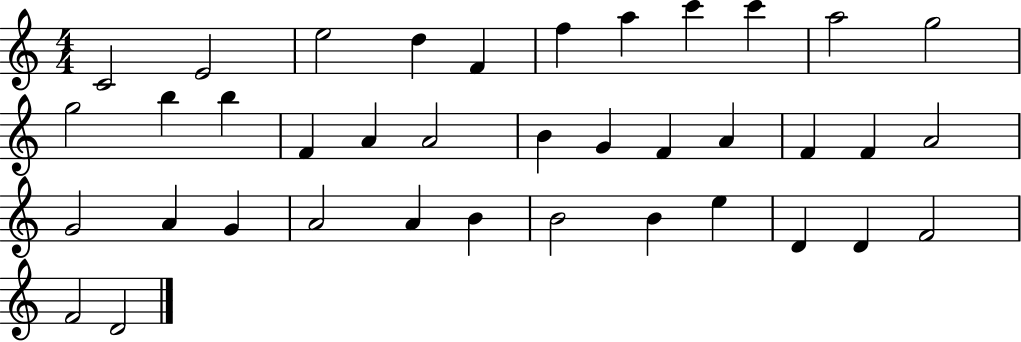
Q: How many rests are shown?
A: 0